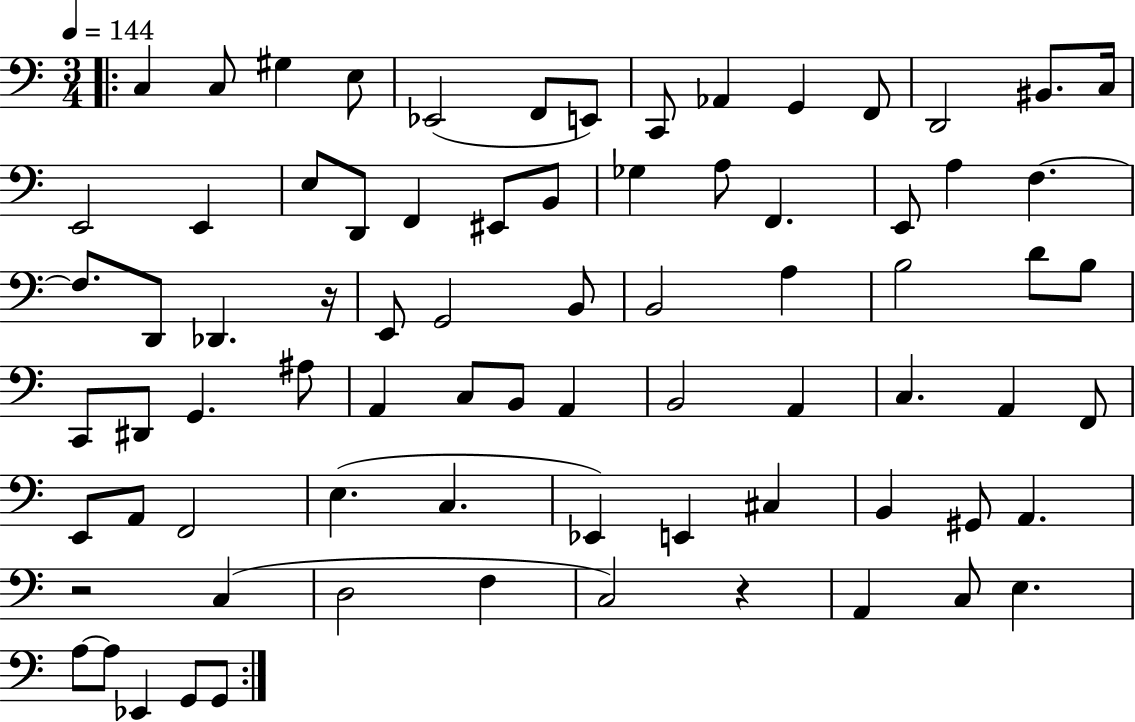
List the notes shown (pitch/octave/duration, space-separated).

C3/q C3/e G#3/q E3/e Eb2/h F2/e E2/e C2/e Ab2/q G2/q F2/e D2/h B#2/e. C3/s E2/h E2/q E3/e D2/e F2/q E#2/e B2/e Gb3/q A3/e F2/q. E2/e A3/q F3/q. F3/e. D2/e Db2/q. R/s E2/e G2/h B2/e B2/h A3/q B3/h D4/e B3/e C2/e D#2/e G2/q. A#3/e A2/q C3/e B2/e A2/q B2/h A2/q C3/q. A2/q F2/e E2/e A2/e F2/h E3/q. C3/q. Eb2/q E2/q C#3/q B2/q G#2/e A2/q. R/h C3/q D3/h F3/q C3/h R/q A2/q C3/e E3/q. A3/e A3/e Eb2/q G2/e G2/e